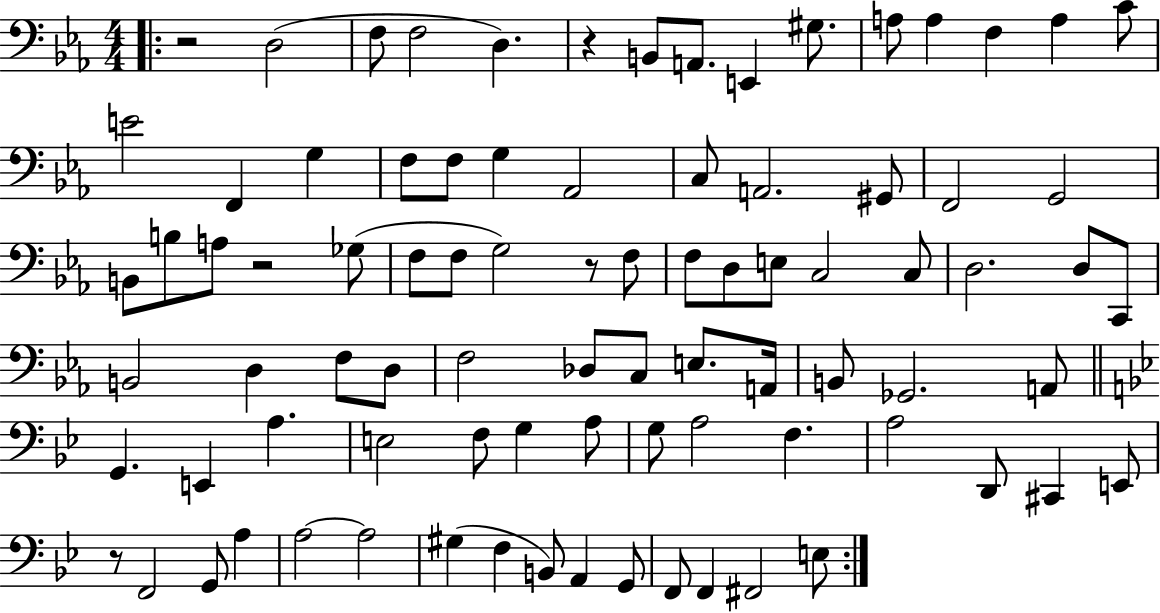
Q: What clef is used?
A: bass